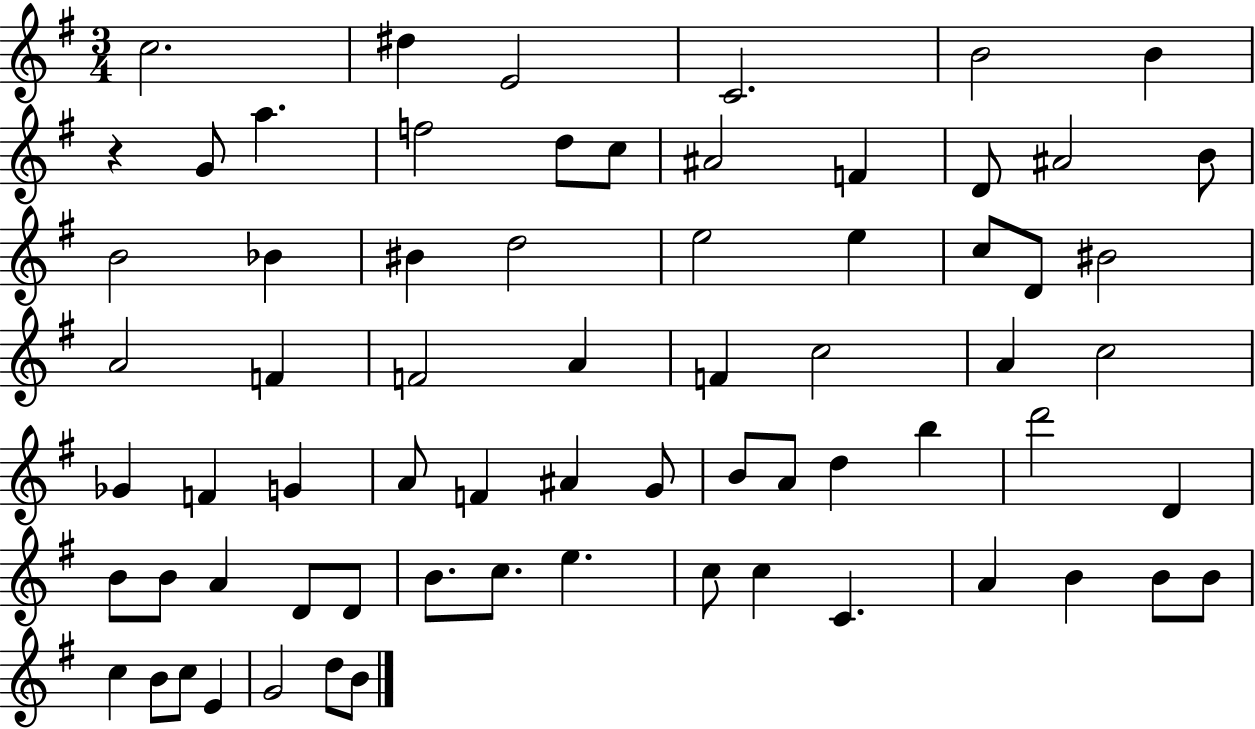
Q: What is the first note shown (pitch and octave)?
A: C5